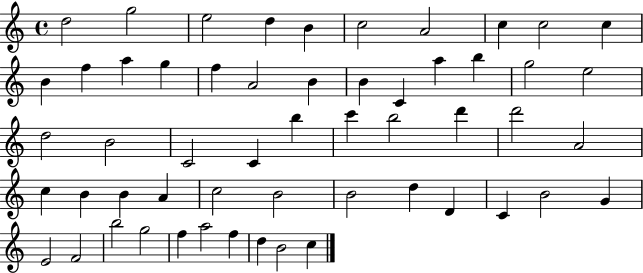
D5/h G5/h E5/h D5/q B4/q C5/h A4/h C5/q C5/h C5/q B4/q F5/q A5/q G5/q F5/q A4/h B4/q B4/q C4/q A5/q B5/q G5/h E5/h D5/h B4/h C4/h C4/q B5/q C6/q B5/h D6/q D6/h A4/h C5/q B4/q B4/q A4/q C5/h B4/h B4/h D5/q D4/q C4/q B4/h G4/q E4/h F4/h B5/h G5/h F5/q A5/h F5/q D5/q B4/h C5/q